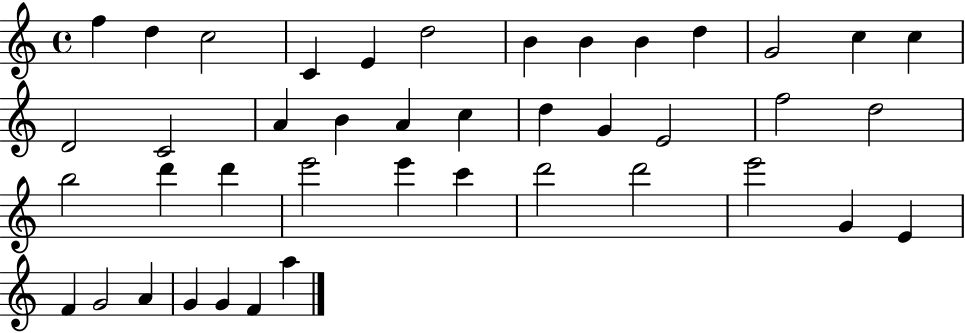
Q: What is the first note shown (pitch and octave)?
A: F5